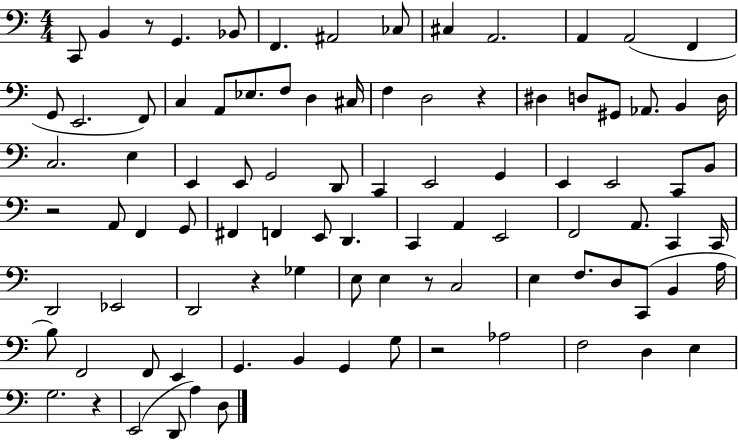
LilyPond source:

{
  \clef bass
  \numericTimeSignature
  \time 4/4
  \key c \major
  c,8 b,4 r8 g,4. bes,8 | f,4. ais,2 ces8 | cis4 a,2. | a,4 a,2( f,4 | \break g,8 e,2. f,8) | c4 a,8 ees8. f8 d4 cis16 | f4 d2 r4 | dis4 d8 gis,8 aes,8. b,4 d16 | \break c2. e4 | e,4 e,8 g,2 d,8 | c,4 e,2 g,4 | e,4 e,2 c,8 b,8 | \break r2 a,8 f,4 g,8 | fis,4 f,4 e,8 d,4. | c,4 a,4 e,2 | f,2 a,8. c,4 c,16 | \break d,2 ees,2 | d,2 r4 ges4 | e8 e4 r8 c2 | e4 f8. d8 c,8( b,4 a16 | \break b8) f,2 f,8 e,4 | g,4. b,4 g,4 g8 | r2 aes2 | f2 d4 e4 | \break g2. r4 | e,2( d,8 a4) d8 | \bar "|."
}